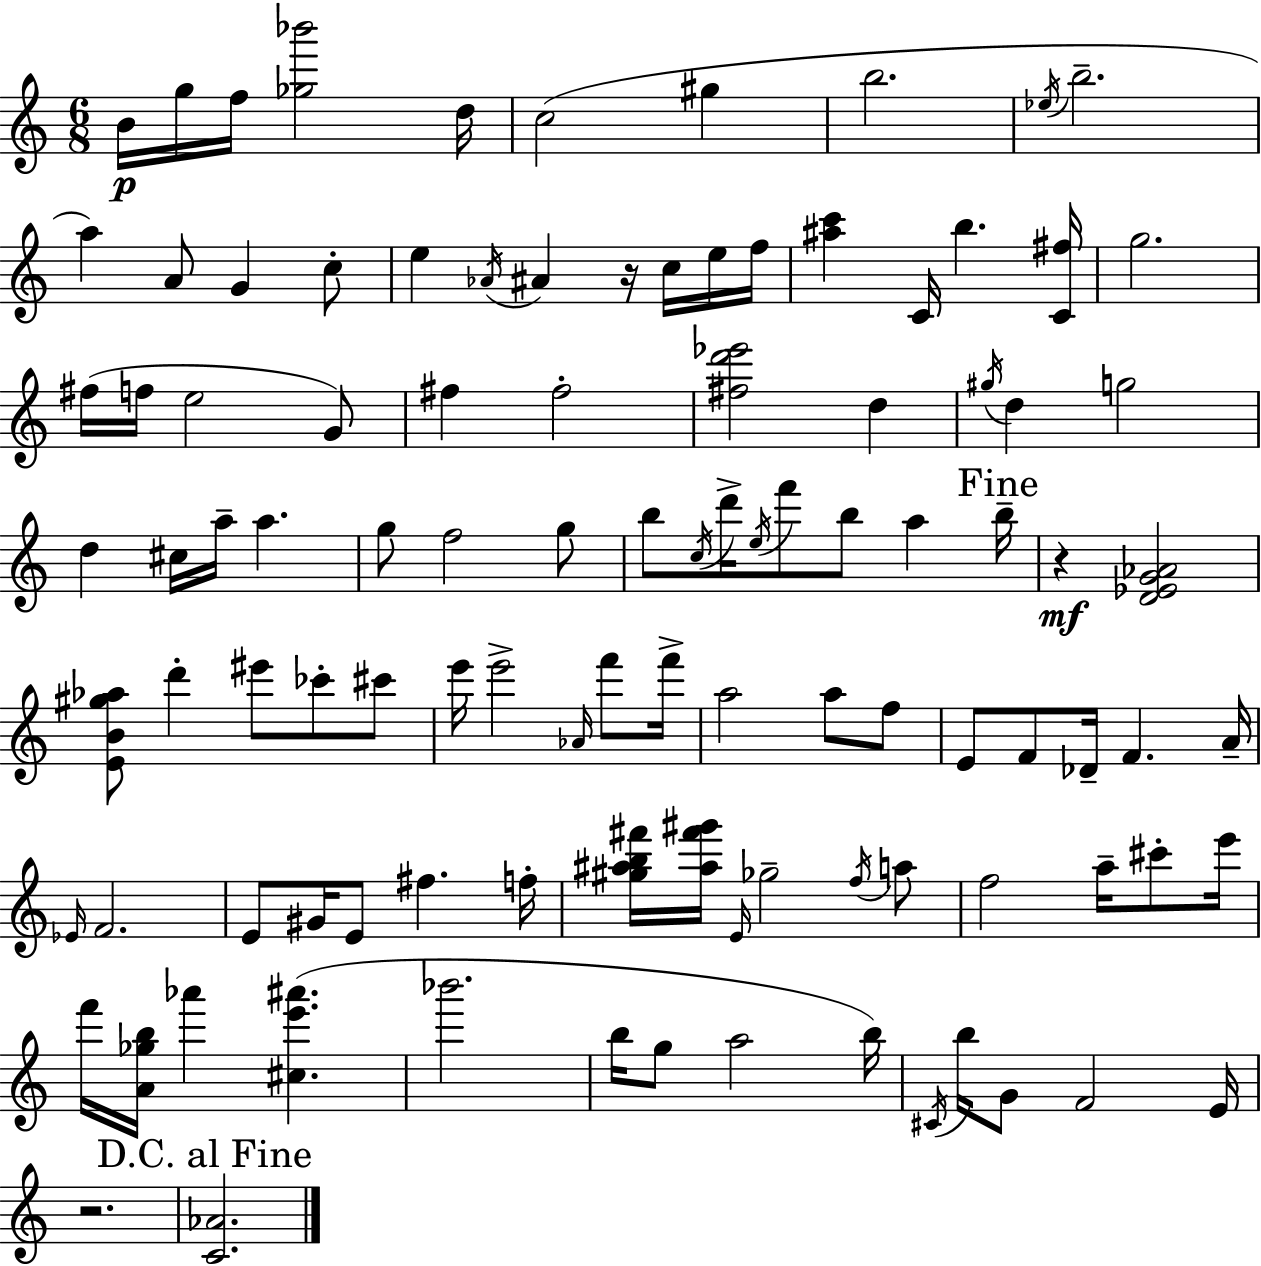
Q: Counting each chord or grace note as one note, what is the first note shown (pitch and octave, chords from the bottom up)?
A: B4